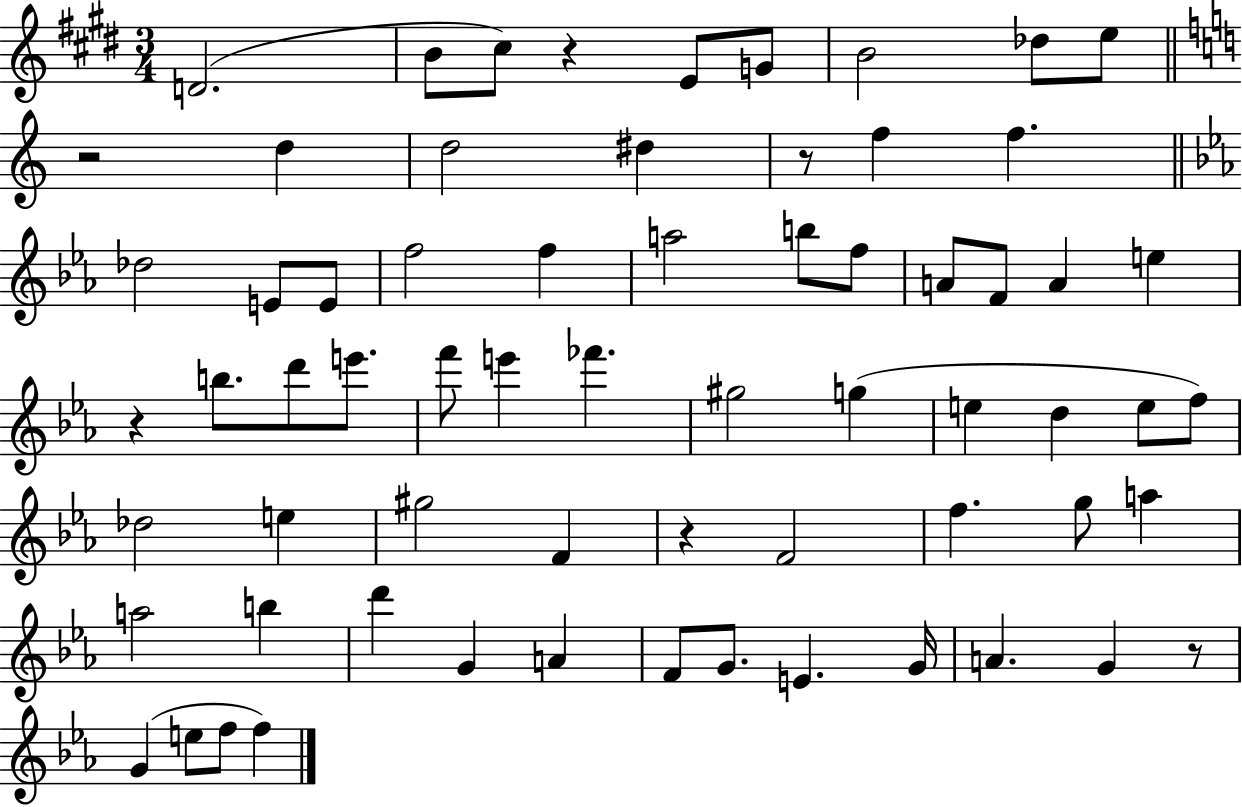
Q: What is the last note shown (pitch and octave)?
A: F5